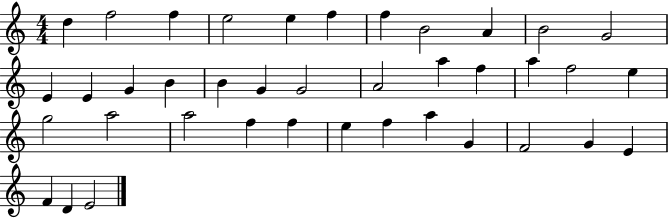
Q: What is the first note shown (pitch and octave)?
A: D5